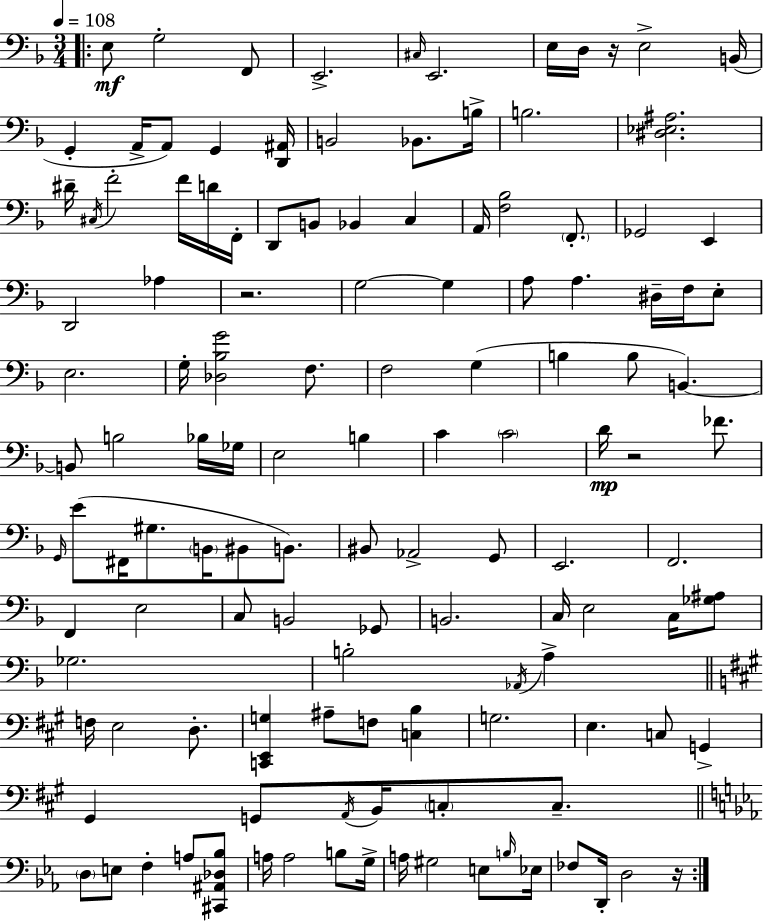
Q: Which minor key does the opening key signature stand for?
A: D minor